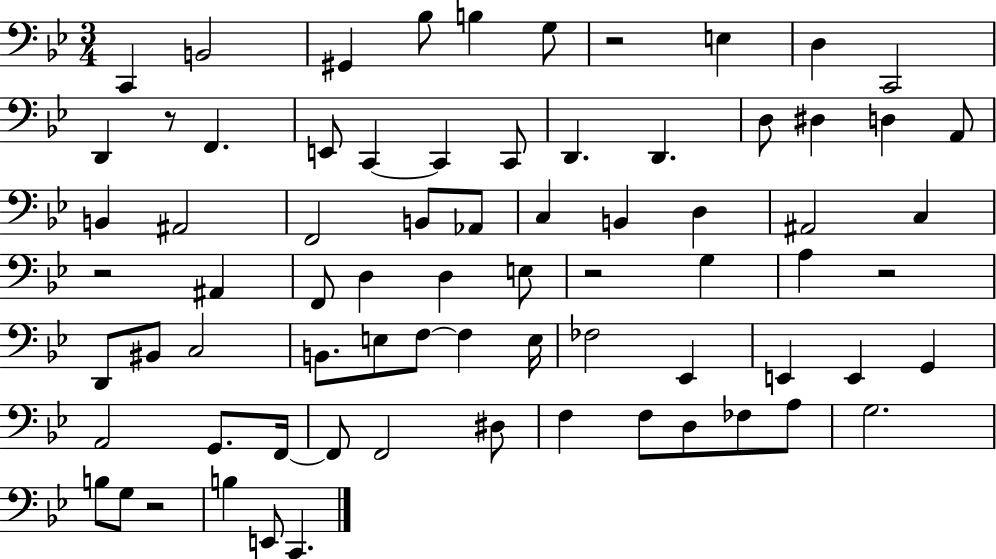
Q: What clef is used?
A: bass